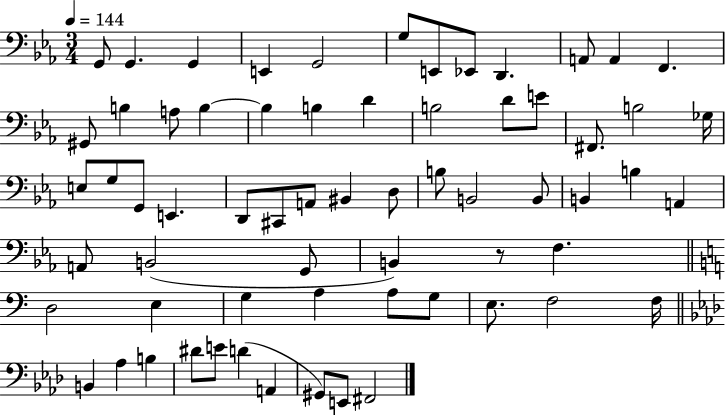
{
  \clef bass
  \numericTimeSignature
  \time 3/4
  \key ees \major
  \tempo 4 = 144
  g,8 g,4. g,4 | e,4 g,2 | g8 e,8 ees,8 d,4. | a,8 a,4 f,4. | \break gis,8 b4 a8 b4~ | b4 b4 d'4 | b2 d'8 e'8 | fis,8. b2 ges16 | \break e8 g8 g,8 e,4. | d,8 cis,8 a,8 bis,4 d8 | b8 b,2 b,8 | b,4 b4 a,4 | \break a,8 b,2( g,8 | b,4) r8 f4. | \bar "||" \break \key a \minor d2 e4 | g4 a4 a8 g8 | e8. f2 f16 | \bar "||" \break \key aes \major b,4 aes4 b4 | dis'8 e'8 d'4( a,4 | gis,8) e,8 fis,2 | \bar "|."
}